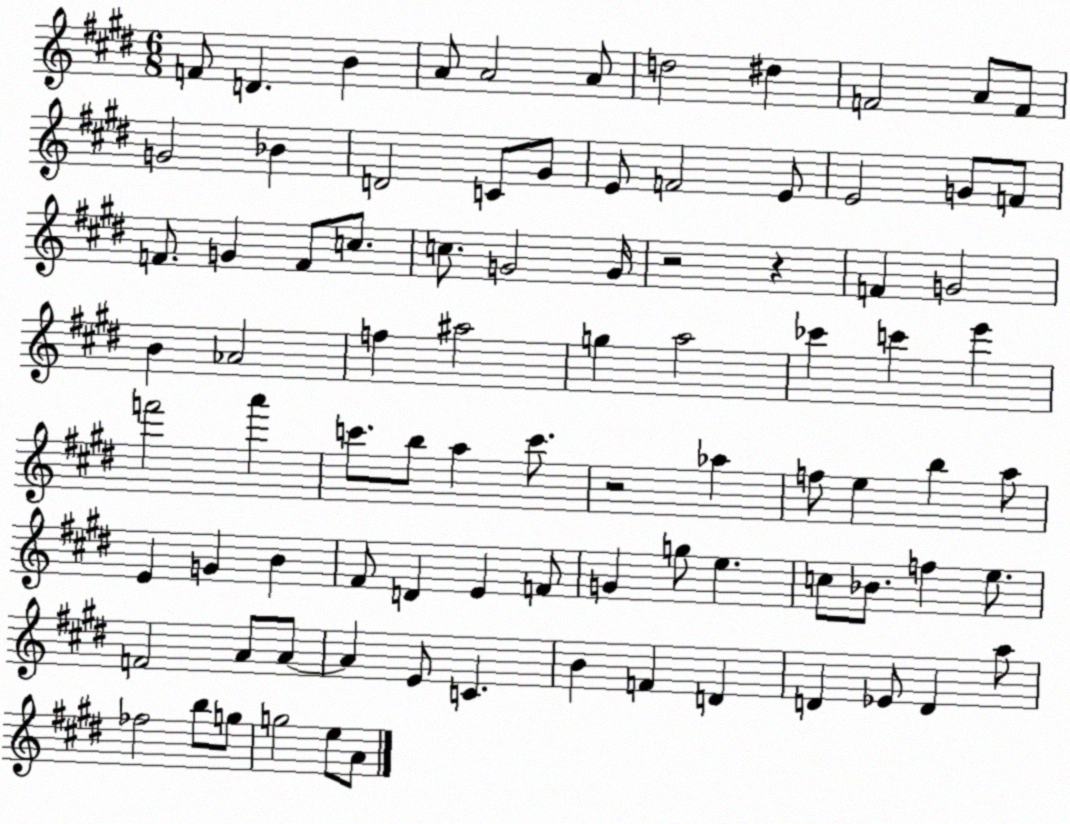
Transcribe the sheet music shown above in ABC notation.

X:1
T:
M:6/8
L:1/8
K:E
=F =D3 B2 | A A4 A | =d4 ^d2 | =F4 A =F |
=G4 _B2 | =D4 =C G | E =F4 E | E4 =G =F |
=F3/2 =G2 =F =c3/2 | =c3/2 =G4 =G/2 | z4 z2 | =F2 =G4 |
B2 _A4 | =f2 ^a4 | =g2 a4 | _c'2 =c'2 e'2 |
=f'4 a'2 | =c'3/2 b a2 =c'3/2 | z4 _a2 | =f e2 b2 a |
E2 =G2 B2 | F =D2 E2 =F | =G2 =g e3 | =c _B3/2 =f2 e3/2 |
=F4 A A- | A2 E =C3 | B2 =F2 =D2 | =D2 _E =D2 a |
_f4 b =g | =g4 e A |]